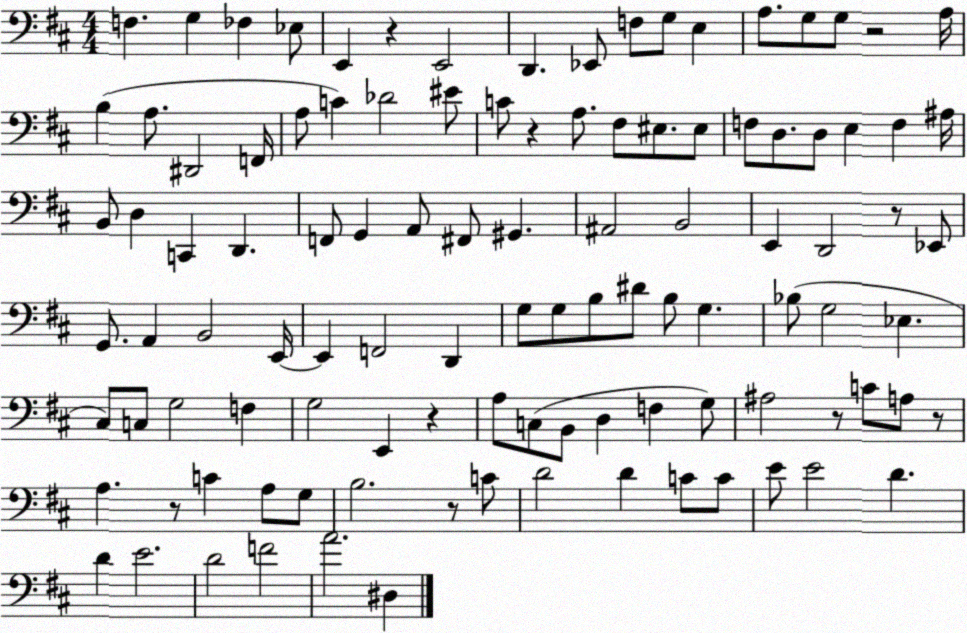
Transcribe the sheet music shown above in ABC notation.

X:1
T:
M:4/4
L:1/8
K:D clef=bass
=F,3 G,2 _F,2 _E, | E,,2 z2 E,,4 | D,,3 _E,, =F, G, =E,2 | A,3/2 G, G, z4 A,/2 |
(B,2 A,3/2 ^D,,4 =F,,/2 | A, =C2) _D4 ^E | =C z2 A,3/2 F, ^E,3/2 ^E, | =F, D,3/2 D, E,2 =F,2 ^A,/2 |
B,, D,2 =C,,2 D,,3 | =F,, G,,2 A,, ^F,, ^G,,3 | ^A,,4 B,,4 | E,,2 D,,4 z _E,, |
G,,3/2 A,,2 B,,4 E,,/2- | E,,2 =F,,4 D,,2 | G, G, B, ^D B, G,3 | (_B, G,4 _E,3 |
C,) =C, G,4 =F,2 | G,4 E,,2 z2 | A, (=C, B,, D,2 =F,2 G,) | ^A,4 z =C =A, z |
A,3 z =C2 A, G, | B,6 z =C | D4 D2 =C =C | E E4 D3 |
D2 E6 | D4 =F4 | A6 ^D,2 |]